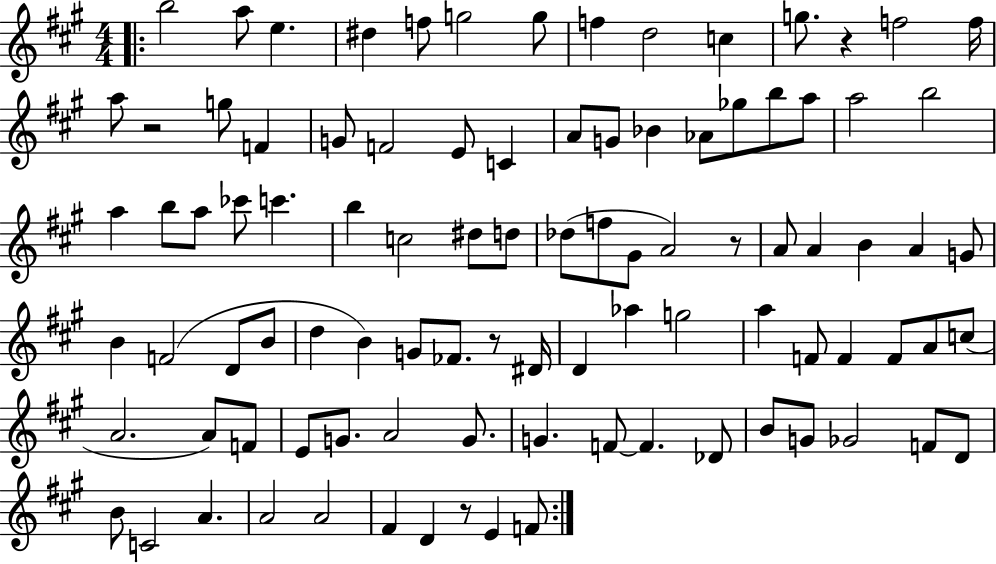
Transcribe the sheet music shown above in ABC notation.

X:1
T:
M:4/4
L:1/8
K:A
|: b4 a e3 | ^d2 =f =g4 =g | =f2 d4 =c2 | =g3/2 z2 =f4 =f/2 |
a z4 =g =F2 | =G =F4 E =C2 | A =G _B2 _A _g =b =a | a4 b4 |
a2 b a _c' =c'3 | b2 =c4 ^d =d | (_d =f G A4) z | A A2 B2 A2 =G |
B2 (=F4 D B | d2 B2) =G _F3/2 z ^D/2 | D2 _a2 =g4 | a2 =F =F2 =F A (=c |
A6 A) =F | E =G3/2 A4 =G3/2 | =G3 =F- =F3 _D | B =G _G4 =F D |
B =C4 A3 | A4 A4 | F2 D2 z E2 =F :|